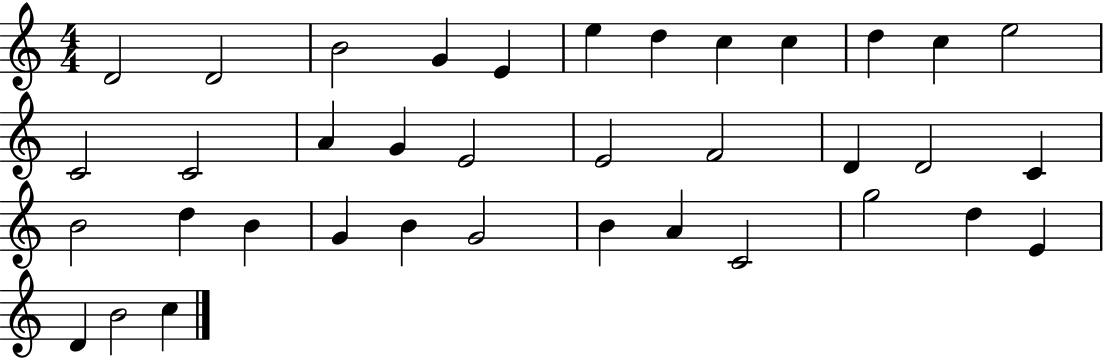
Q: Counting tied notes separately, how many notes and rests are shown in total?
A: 37